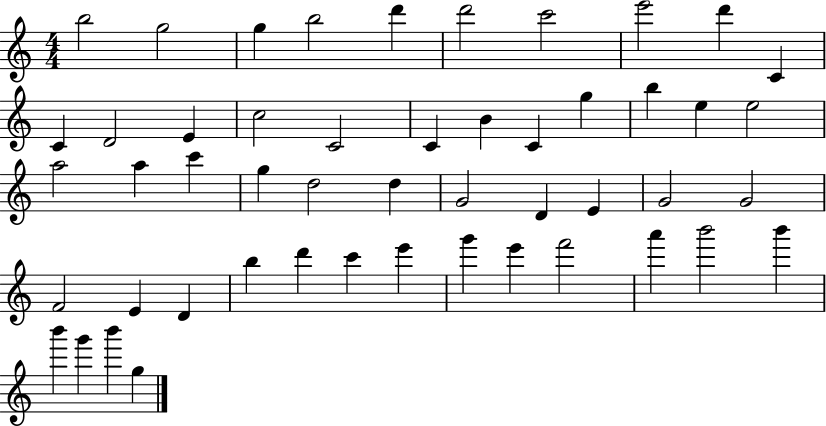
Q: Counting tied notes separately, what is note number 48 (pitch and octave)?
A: G6